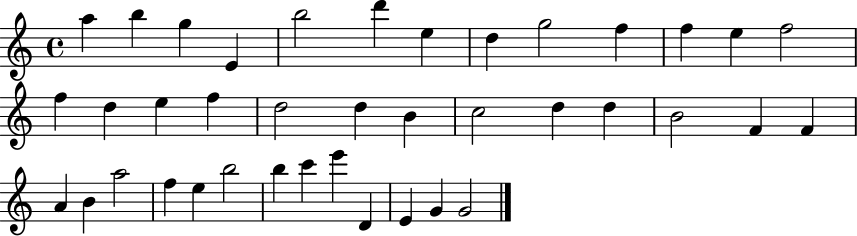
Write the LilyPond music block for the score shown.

{
  \clef treble
  \time 4/4
  \defaultTimeSignature
  \key c \major
  a''4 b''4 g''4 e'4 | b''2 d'''4 e''4 | d''4 g''2 f''4 | f''4 e''4 f''2 | \break f''4 d''4 e''4 f''4 | d''2 d''4 b'4 | c''2 d''4 d''4 | b'2 f'4 f'4 | \break a'4 b'4 a''2 | f''4 e''4 b''2 | b''4 c'''4 e'''4 d'4 | e'4 g'4 g'2 | \break \bar "|."
}